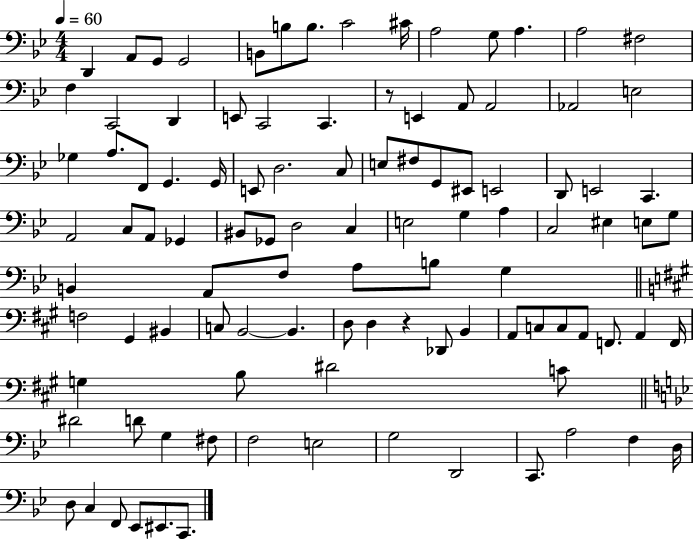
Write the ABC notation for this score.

X:1
T:
M:4/4
L:1/8
Q:1/4=60
K:Bb clef=bass
D,,2 A,, G,, G,,4 | =B,, =B, =B,3/2 C4 ^C/2 | A,4 G, A,3 | A,4 ^F,4 |
F,2 C,,4 D,,2 | =E,, C,,4 C,,3 | z =E,,2 A,, A,,4 | _A,,4 =E,4 |
_G,2 A,3/2 F,, =G,,3 =G,,/2 | =E,, D,6 C, | =E, ^F, G,, ^E,, =E,,4 | D,, =E,,4 C,,3 |
A,,4 C, A,, _G,,2 | ^B,, _G,, D,4 C,2 | =E,4 G,2 A,2 | C,4 ^E,2 =E, G, |
=B,,2 A,, F, A, =B, G,2 ||
K:A clef=bass
=F,4 G,,2 ^B,,2 | =C, B,,4- B,,3 | D, D,2 z2 _D,, B,,2 | A,, =C, =C, A,, =F,,3/2 A,,2 =F,,/2 |
=G,2 B, ^D4 =C ||
K:Bb clef=bass
^D4 =D G,2 ^F, | F,4 =E,4 | G,4 D,,4 | C,,3/2 A,4 F,2 D,/2 |
D, C,2 F,, E,, ^E,,3/2 C,,3/2 |]